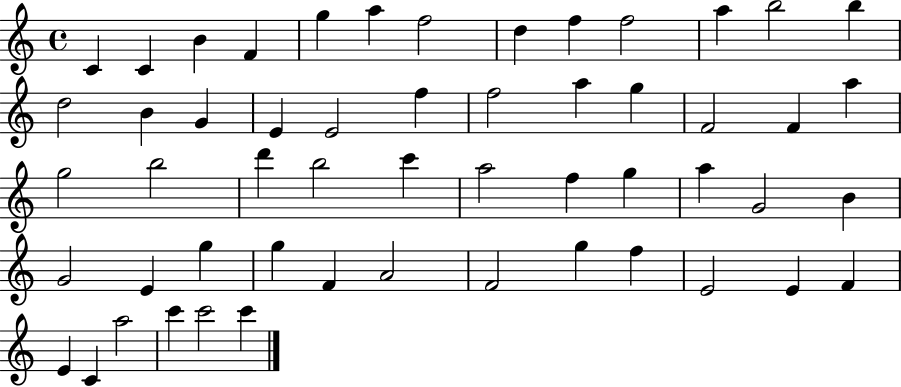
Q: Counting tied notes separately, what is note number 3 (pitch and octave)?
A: B4